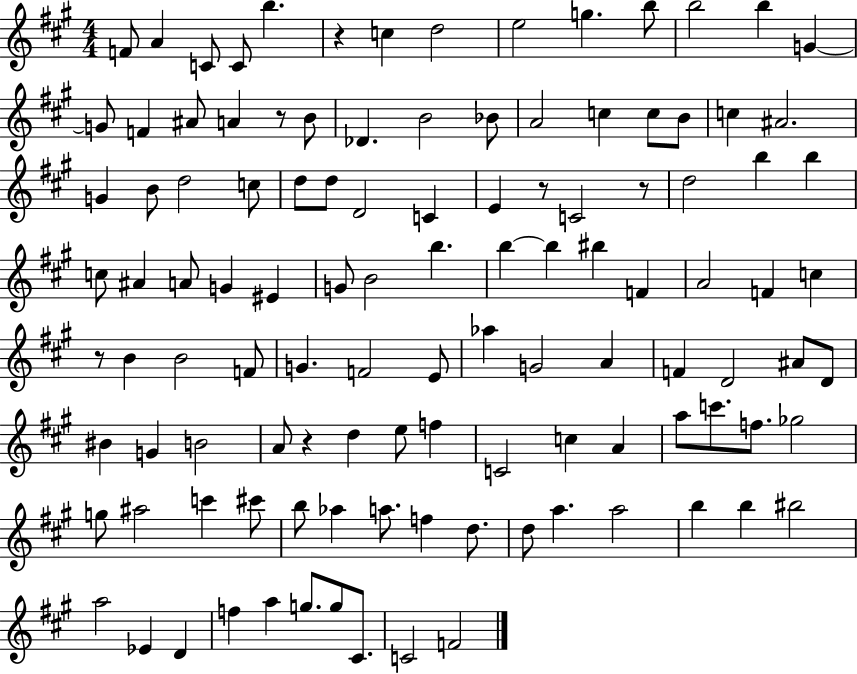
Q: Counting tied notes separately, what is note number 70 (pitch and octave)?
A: G4